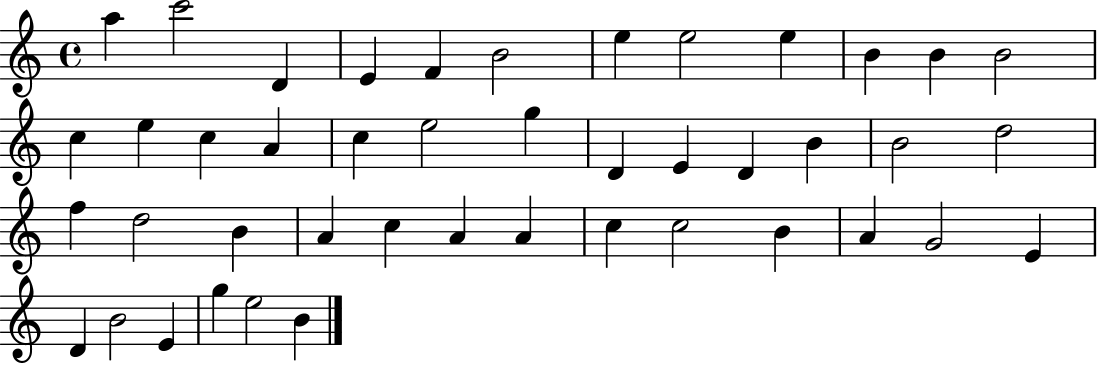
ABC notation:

X:1
T:
M:C
L:1/8
K:C
a2 c'4 D2 | E2 F2 B4 | e2 e4 e2 | B2 B2 B4 |
c2 e2 c2 A2 | c2 e4 g2 | D2 E2 D2 B2 | B4 d4 |
f2 d4 B2 | A2 c2 A2 A2 | c2 c4 B2 | A2 G4 E2 |
D2 B4 E2 | g2 e4 B2 |]